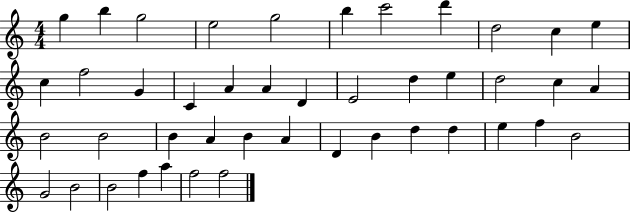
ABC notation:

X:1
T:
M:4/4
L:1/8
K:C
g2 b2 g4 | e4 g4 | b2 c'4 d'2 | d4 c2 e2 |
c2 f4 G2 | C2 A2 A2 D2 | E4 d2 e2 | d4 c2 A2 |
B4 B4 | B2 A2 B2 A2 | D2 B2 d2 d2 | e2 f2 B4 |
G4 B4 | B4 f2 a2 | f4 f4 |]